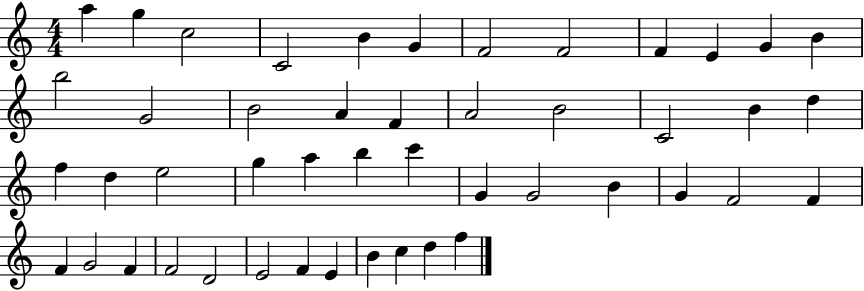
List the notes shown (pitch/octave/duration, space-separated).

A5/q G5/q C5/h C4/h B4/q G4/q F4/h F4/h F4/q E4/q G4/q B4/q B5/h G4/h B4/h A4/q F4/q A4/h B4/h C4/h B4/q D5/q F5/q D5/q E5/h G5/q A5/q B5/q C6/q G4/q G4/h B4/q G4/q F4/h F4/q F4/q G4/h F4/q F4/h D4/h E4/h F4/q E4/q B4/q C5/q D5/q F5/q